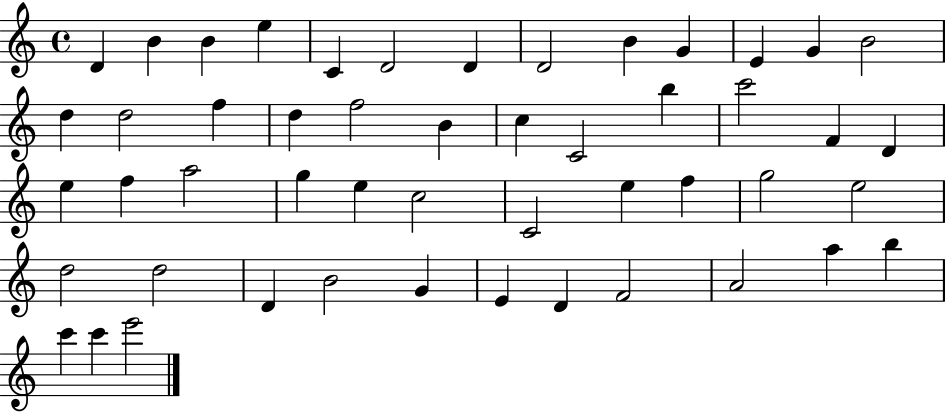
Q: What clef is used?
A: treble